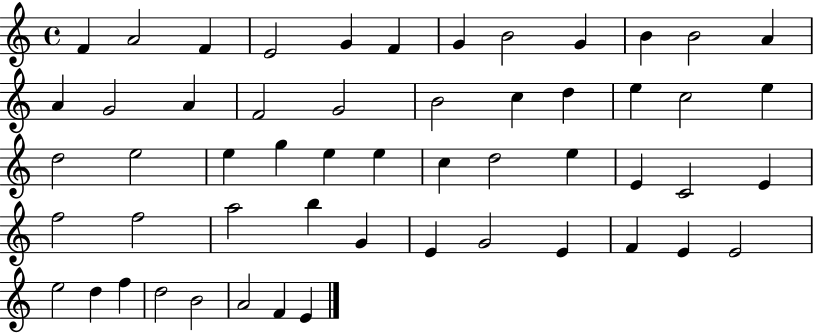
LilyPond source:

{
  \clef treble
  \time 4/4
  \defaultTimeSignature
  \key c \major
  f'4 a'2 f'4 | e'2 g'4 f'4 | g'4 b'2 g'4 | b'4 b'2 a'4 | \break a'4 g'2 a'4 | f'2 g'2 | b'2 c''4 d''4 | e''4 c''2 e''4 | \break d''2 e''2 | e''4 g''4 e''4 e''4 | c''4 d''2 e''4 | e'4 c'2 e'4 | \break f''2 f''2 | a''2 b''4 g'4 | e'4 g'2 e'4 | f'4 e'4 e'2 | \break e''2 d''4 f''4 | d''2 b'2 | a'2 f'4 e'4 | \bar "|."
}